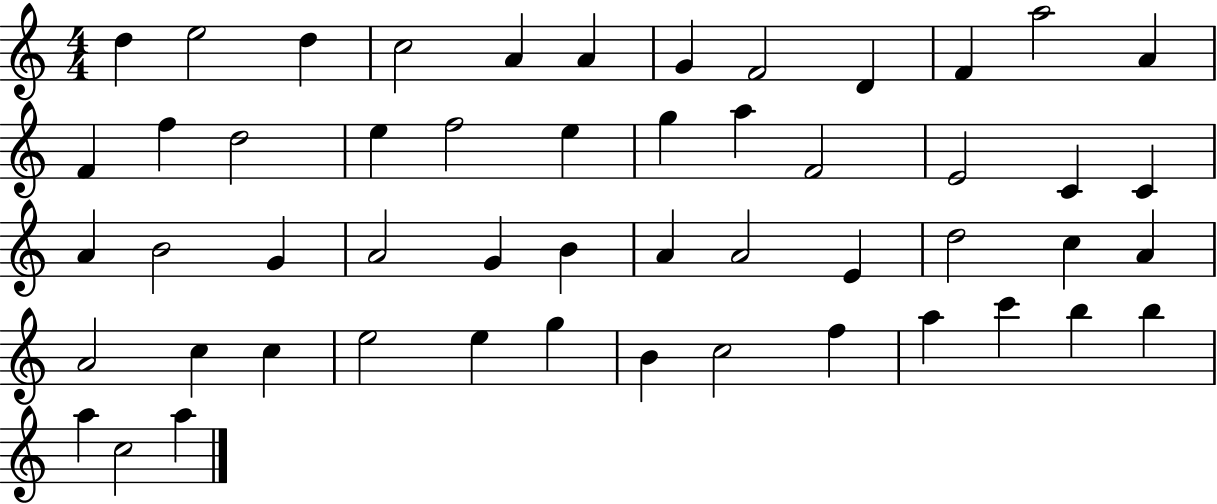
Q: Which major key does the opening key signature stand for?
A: C major